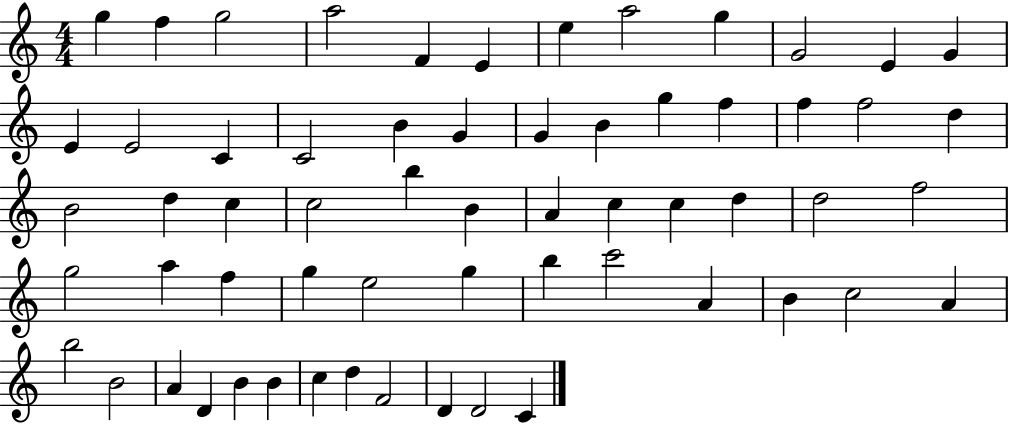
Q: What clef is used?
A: treble